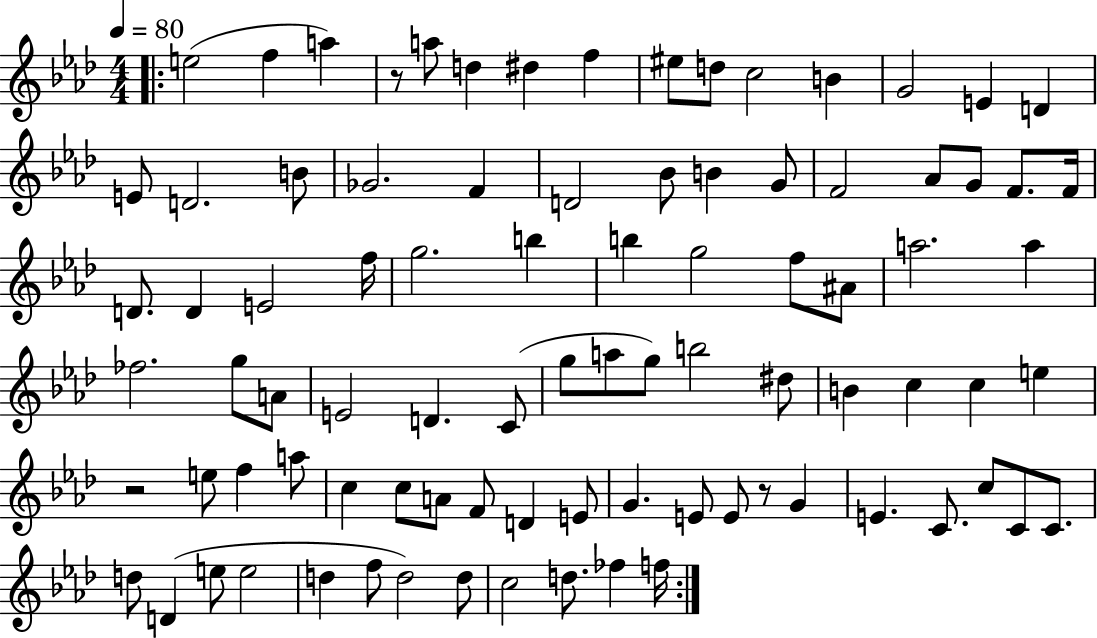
X:1
T:
M:4/4
L:1/8
Q:1/4=80
K:Ab
|: (=e4 f2 =a2) | z =a =d2 ^d2 f2 | ^e =d c4 =B2 | G4 =E2 =D2 |
=E =D6 =B | _G6 F2 | =D4 B =B2 G | F4 A G F3/2 F/2 |
=D3/2 =D2 =E4 f/2 | g6 =b2 | =b2 g4 f ^A | =a6 =a2 |
_f6 g =A | =E4 =D3 (C | g =a g) =b4 ^d | =B2 c2 c2 =e2 |
z4 =e f2 =a | c2 c =A F =D2 =E | G3 =E =E z G2 | =E3 C3/2 c C C3/2 |
=d (=D2 =e =e4 | =d2 f =d4) =d | c4 =d3/2 _f2 =f/2 :|